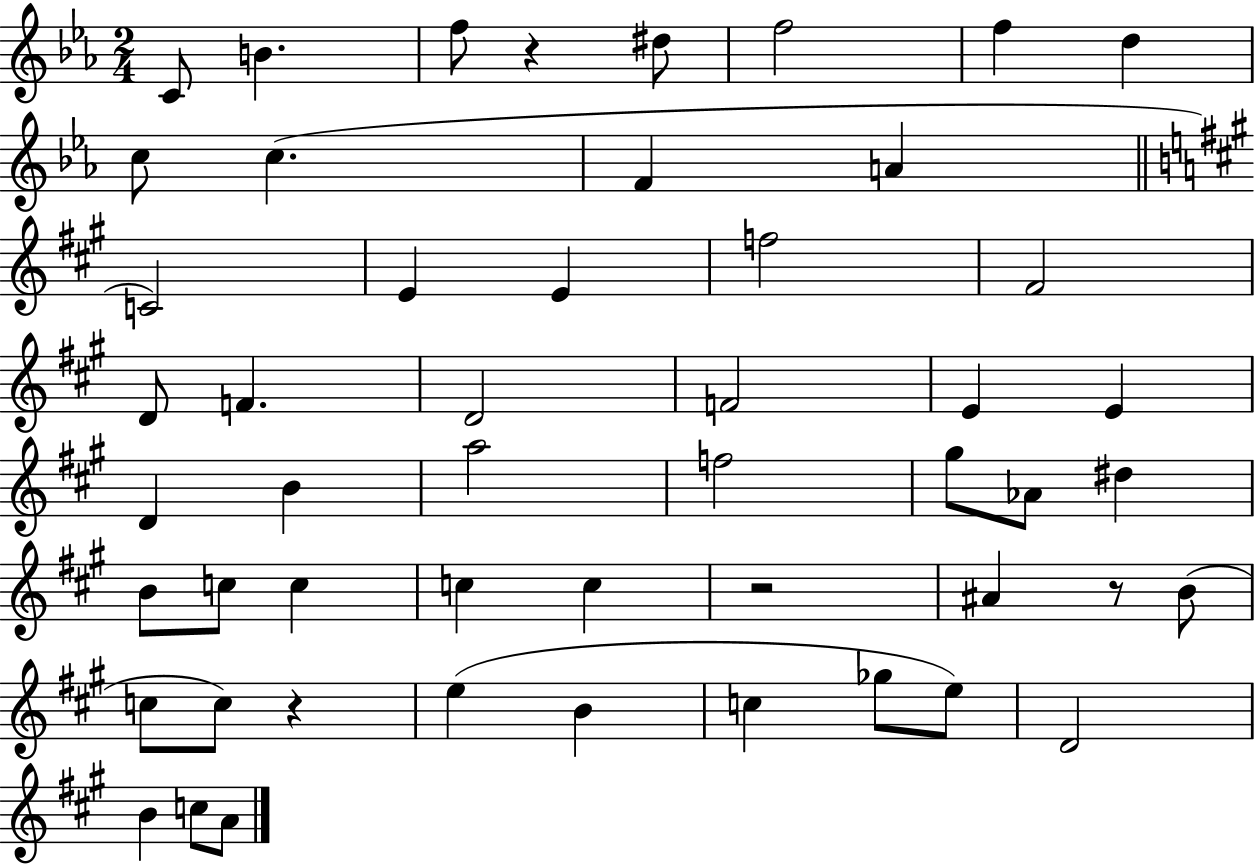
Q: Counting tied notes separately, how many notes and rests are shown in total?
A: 51